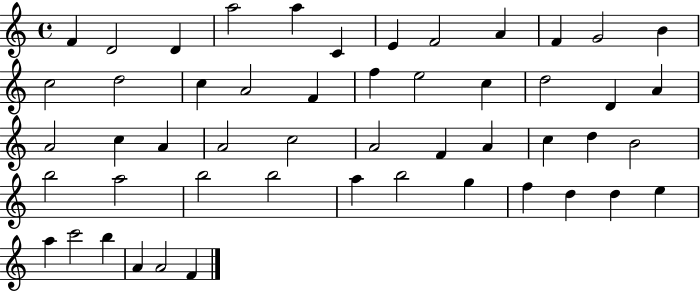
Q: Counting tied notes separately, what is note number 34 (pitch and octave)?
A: B4